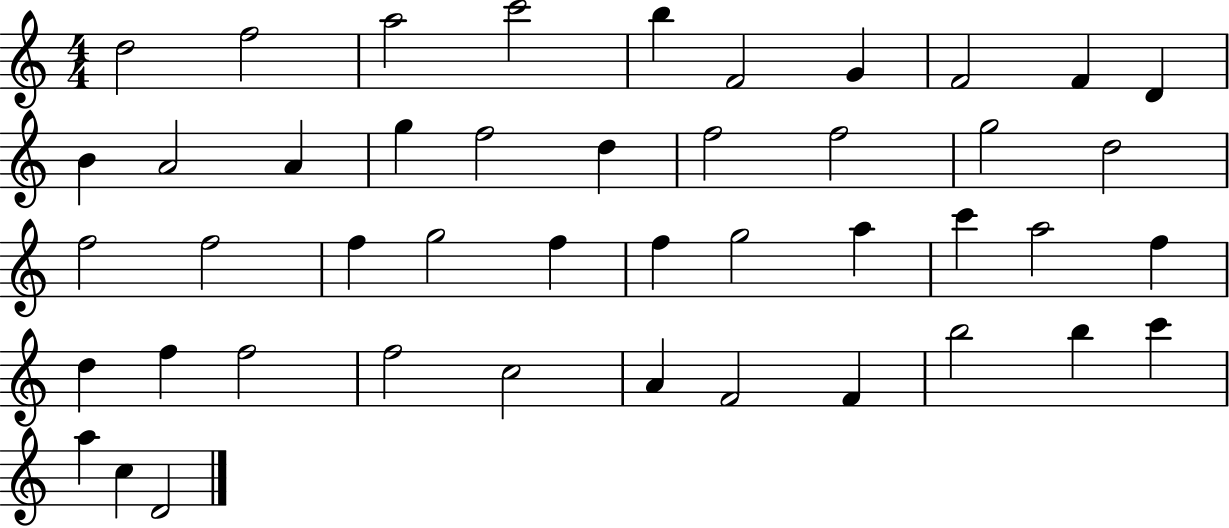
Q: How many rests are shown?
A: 0